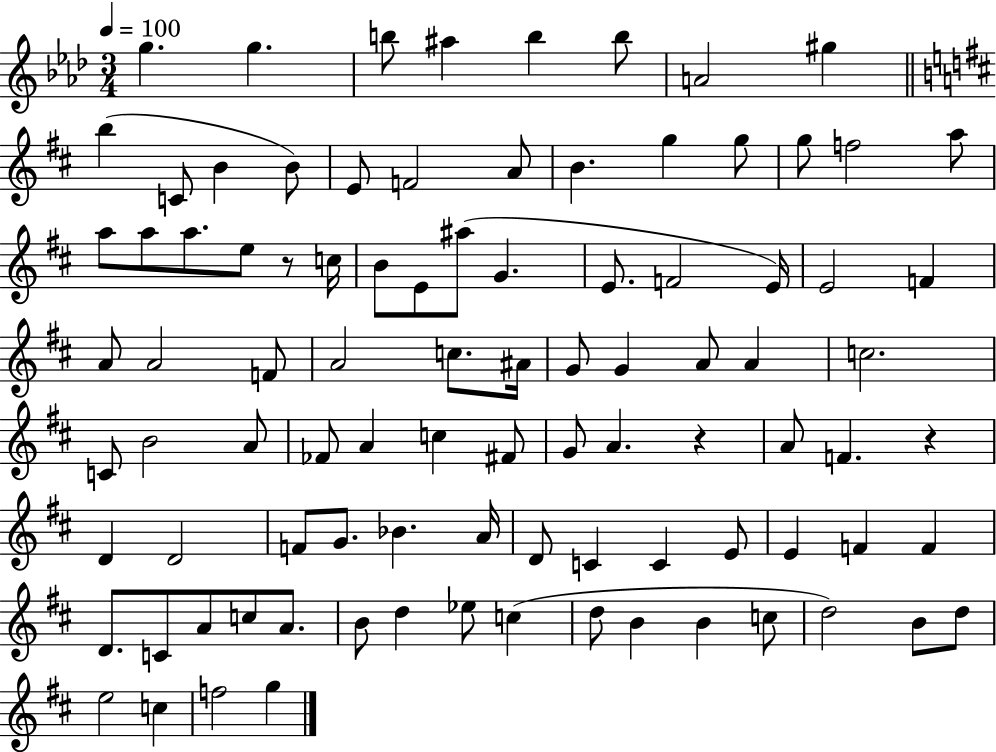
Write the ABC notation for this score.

X:1
T:
M:3/4
L:1/8
Q:1/4=100
K:Ab
g3 g3 | =b ^a2 =b2 =b | =A4 ^g2 ||
K:D
(b2 =C B2 B) | E =F4 A | B3 g2 g | g =f4 a |
a a a3/2 e z =c/2 | B E (^a G3 | E3/2 =F4 E/2) | E4 =F2 |
A A4 =F | A4 =c3/2 ^A/2 | G G2 A A2 | =c6 |
=C B4 A | _F A2 =c2 ^F | G A3 z2 | A =F3 z2 |
D2 D4 | =F G3/2 _B3 A/2 | D =C2 =C2 E | E2 =F2 =F2 |
D3/2 =C A =c A3/2 | B d2 _e (=c2 | d B2 B2 =c | d4) B d |
e4 =c2 | =f4 g2 |]